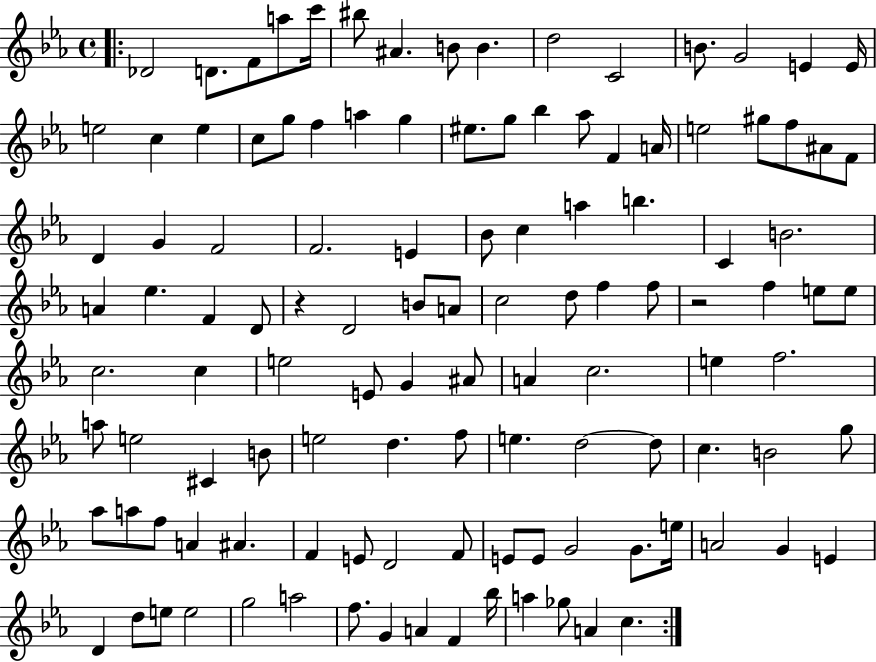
Db4/h D4/e. F4/e A5/e C6/s B#5/e A#4/q. B4/e B4/q. D5/h C4/h B4/e. G4/h E4/q E4/s E5/h C5/q E5/q C5/e G5/e F5/q A5/q G5/q E#5/e. G5/e Bb5/q Ab5/e F4/q A4/s E5/h G#5/e F5/e A#4/e F4/e D4/q G4/q F4/h F4/h. E4/q Bb4/e C5/q A5/q B5/q. C4/q B4/h. A4/q Eb5/q. F4/q D4/e R/q D4/h B4/e A4/e C5/h D5/e F5/q F5/e R/h F5/q E5/e E5/e C5/h. C5/q E5/h E4/e G4/q A#4/e A4/q C5/h. E5/q F5/h. A5/e E5/h C#4/q B4/e E5/h D5/q. F5/e E5/q. D5/h D5/e C5/q. B4/h G5/e Ab5/e A5/e F5/e A4/q A#4/q. F4/q E4/e D4/h F4/e E4/e E4/e G4/h G4/e. E5/s A4/h G4/q E4/q D4/q D5/e E5/e E5/h G5/h A5/h F5/e. G4/q A4/q F4/q Bb5/s A5/q Gb5/e A4/q C5/q.